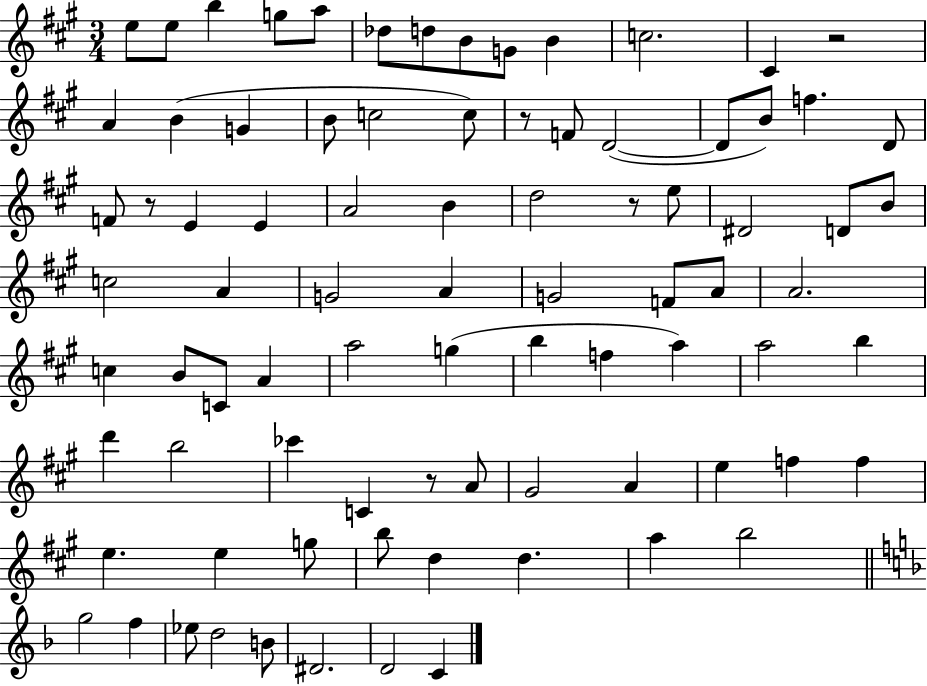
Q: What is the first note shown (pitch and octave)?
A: E5